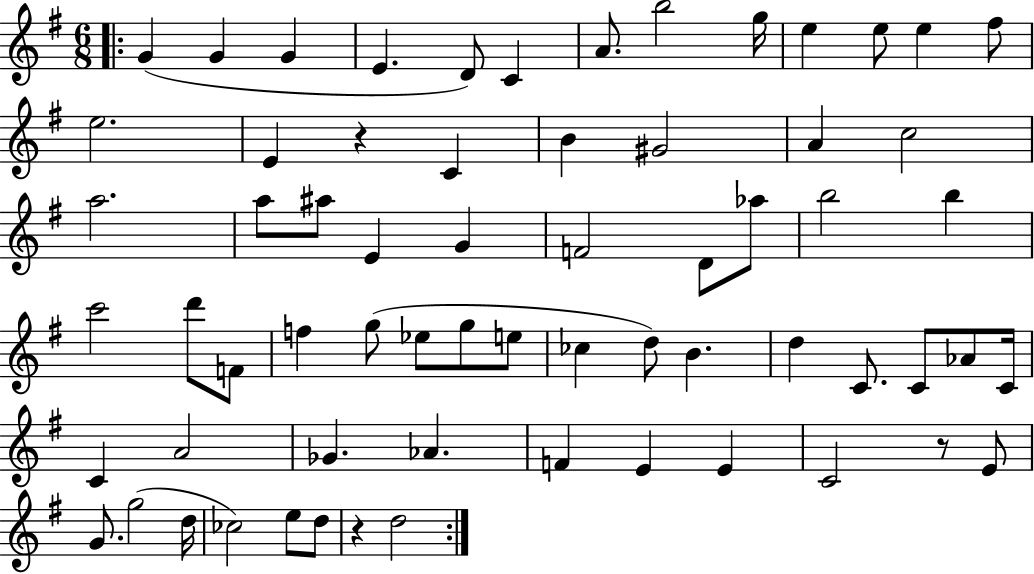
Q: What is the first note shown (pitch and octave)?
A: G4